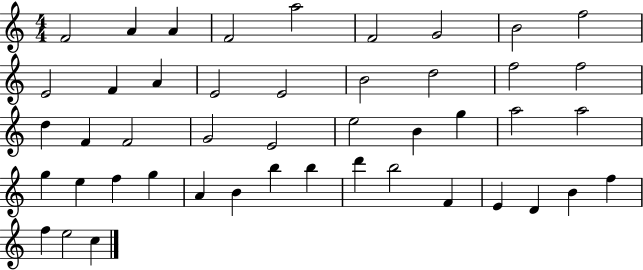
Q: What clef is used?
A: treble